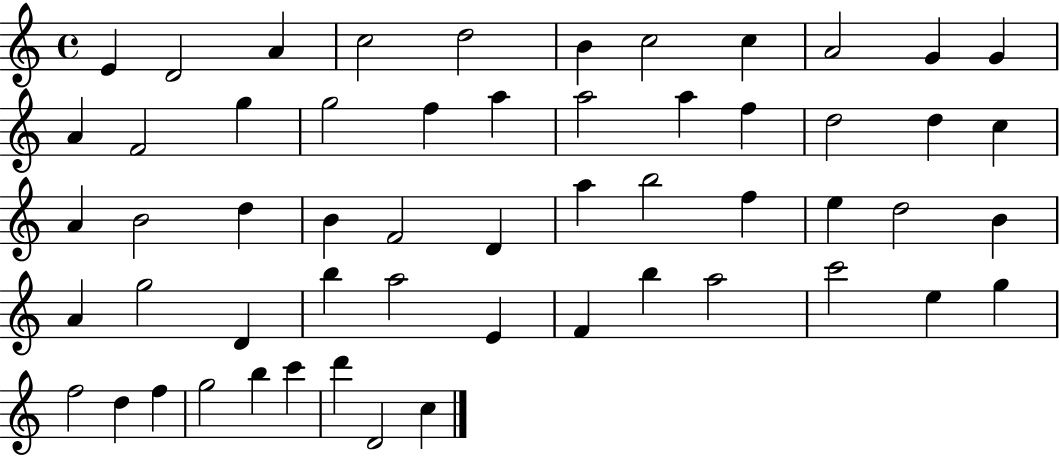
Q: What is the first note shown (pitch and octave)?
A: E4